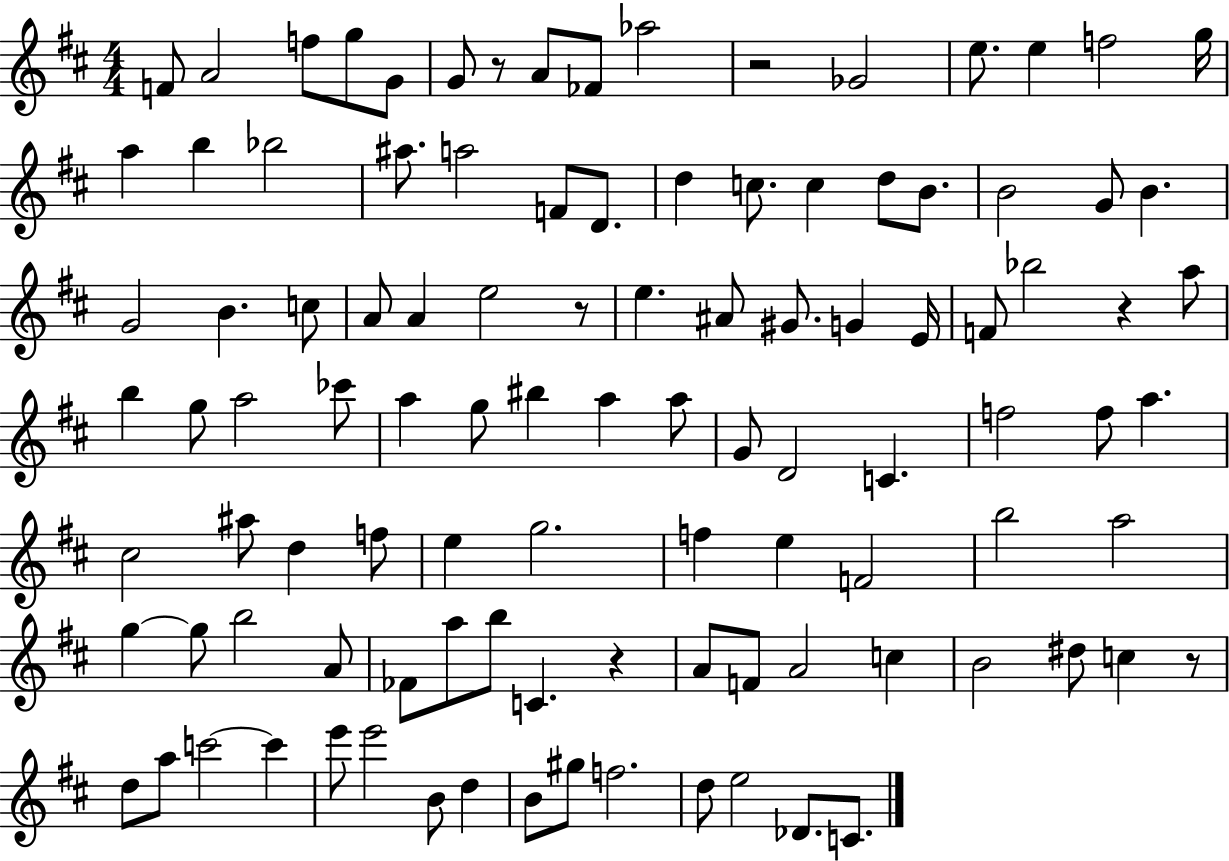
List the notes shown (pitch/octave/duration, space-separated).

F4/e A4/h F5/e G5/e G4/e G4/e R/e A4/e Fb4/e Ab5/h R/h Gb4/h E5/e. E5/q F5/h G5/s A5/q B5/q Bb5/h A#5/e. A5/h F4/e D4/e. D5/q C5/e. C5/q D5/e B4/e. B4/h G4/e B4/q. G4/h B4/q. C5/e A4/e A4/q E5/h R/e E5/q. A#4/e G#4/e. G4/q E4/s F4/e Bb5/h R/q A5/e B5/q G5/e A5/h Cb6/e A5/q G5/e B#5/q A5/q A5/e G4/e D4/h C4/q. F5/h F5/e A5/q. C#5/h A#5/e D5/q F5/e E5/q G5/h. F5/q E5/q F4/h B5/h A5/h G5/q G5/e B5/h A4/e Fb4/e A5/e B5/e C4/q. R/q A4/e F4/e A4/h C5/q B4/h D#5/e C5/q R/e D5/e A5/e C6/h C6/q E6/e E6/h B4/e D5/q B4/e G#5/e F5/h. D5/e E5/h Db4/e. C4/e.